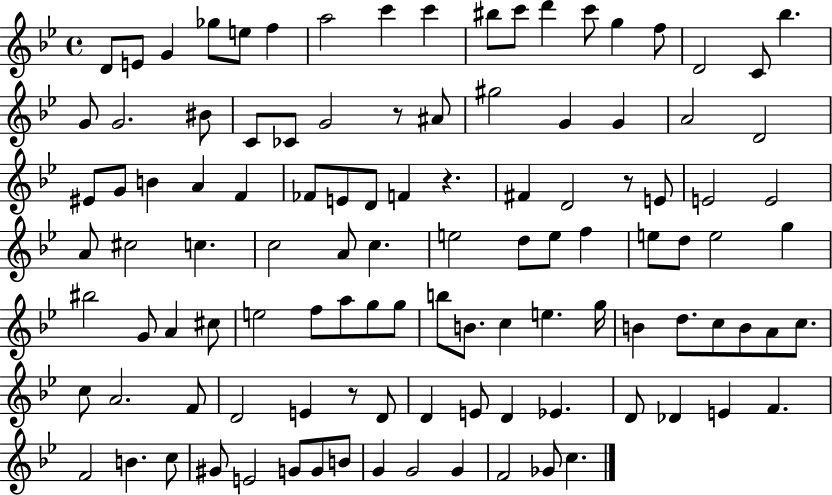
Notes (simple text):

D4/e E4/e G4/q Gb5/e E5/e F5/q A5/h C6/q C6/q B#5/e C6/e D6/q C6/e G5/q F5/e D4/h C4/e Bb5/q. G4/e G4/h. B#4/e C4/e Cb4/e G4/h R/e A#4/e G#5/h G4/q G4/q A4/h D4/h E#4/e G4/e B4/q A4/q F4/q Fb4/e E4/e D4/e F4/q R/q. F#4/q D4/h R/e E4/e E4/h E4/h A4/e C#5/h C5/q. C5/h A4/e C5/q. E5/h D5/e E5/e F5/q E5/e D5/e E5/h G5/q B#5/h G4/e A4/q C#5/e E5/h F5/e A5/e G5/e G5/e B5/e B4/e. C5/q E5/q. G5/s B4/q D5/e. C5/e B4/e A4/e C5/e. C5/e A4/h. F4/e D4/h E4/q R/e D4/e D4/q E4/e D4/q Eb4/q. D4/e Db4/q E4/q F4/q. F4/h B4/q. C5/e G#4/e E4/h G4/e G4/e B4/e G4/q G4/h G4/q F4/h Gb4/e C5/q.